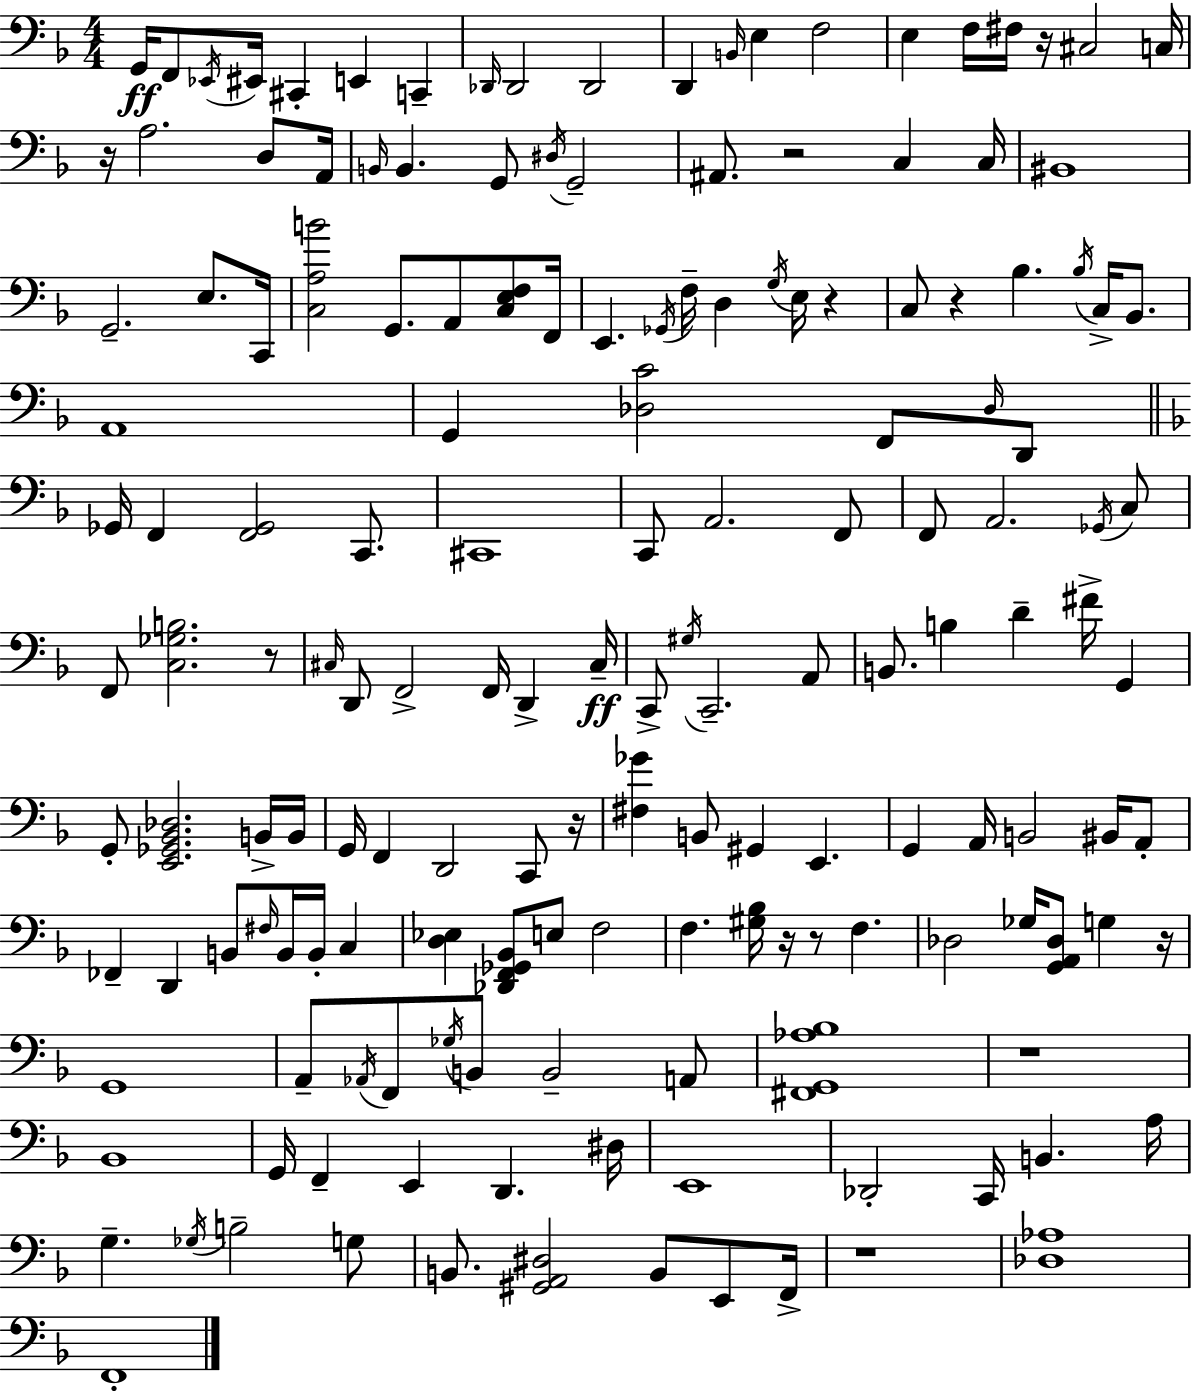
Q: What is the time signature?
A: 4/4